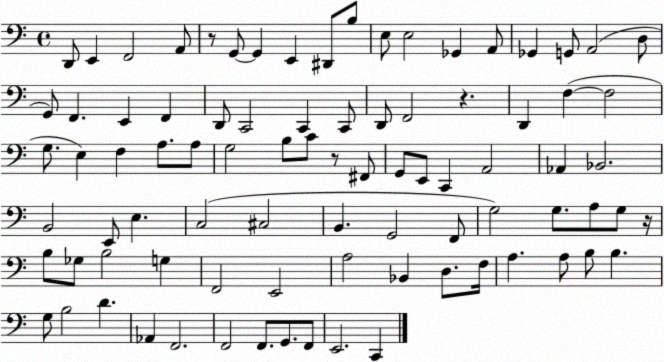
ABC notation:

X:1
T:
M:C
L:1/8
K:C clef=bass
D,, E,,2 F,,4 A,, | z G,,- G,,2 E,,2 ^D,, B, | E, E,4 _G,,2 A,, | _G,,2 =G,, (A,,4 D, |
G,,) F,,3 E,,2 F,,2 | D,, C,,4 C,,2 C,, | D,, F,,4 z3 | D,,2 (F,2- F,4 |
G,3/2 E,2) F,2 A,3/2 A, | G,4 B, C z ^F,, | G,, E,, C,,2 A,,4 | _A,,2 _B,,6 |
B,,4 E,, E,3 | (C,4 ^C,4 | B,,3 G,,4 F,, | G,4) G,3/2 A, G, z/2 |
B, _G, B,4 =G,2 | F,,4 E,,4 | A,4 _B,,2 D,3/2 F,/2 | A,3 A, B, B,3 |
G, B,4 D3 | _A,,2 F,,6 | F,,4 F,,3/2 G,,3/2 F,, | E,,6 C,,2 |]